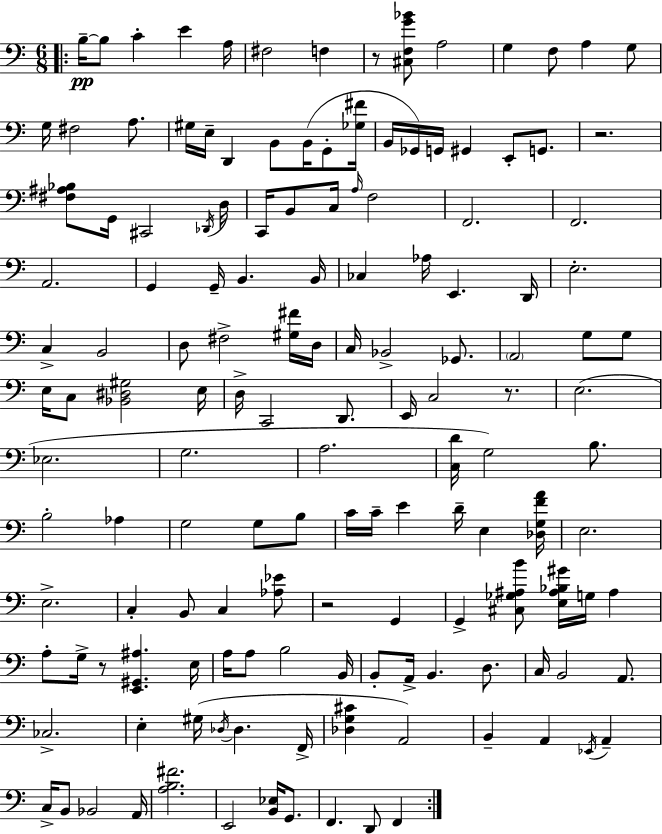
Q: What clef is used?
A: bass